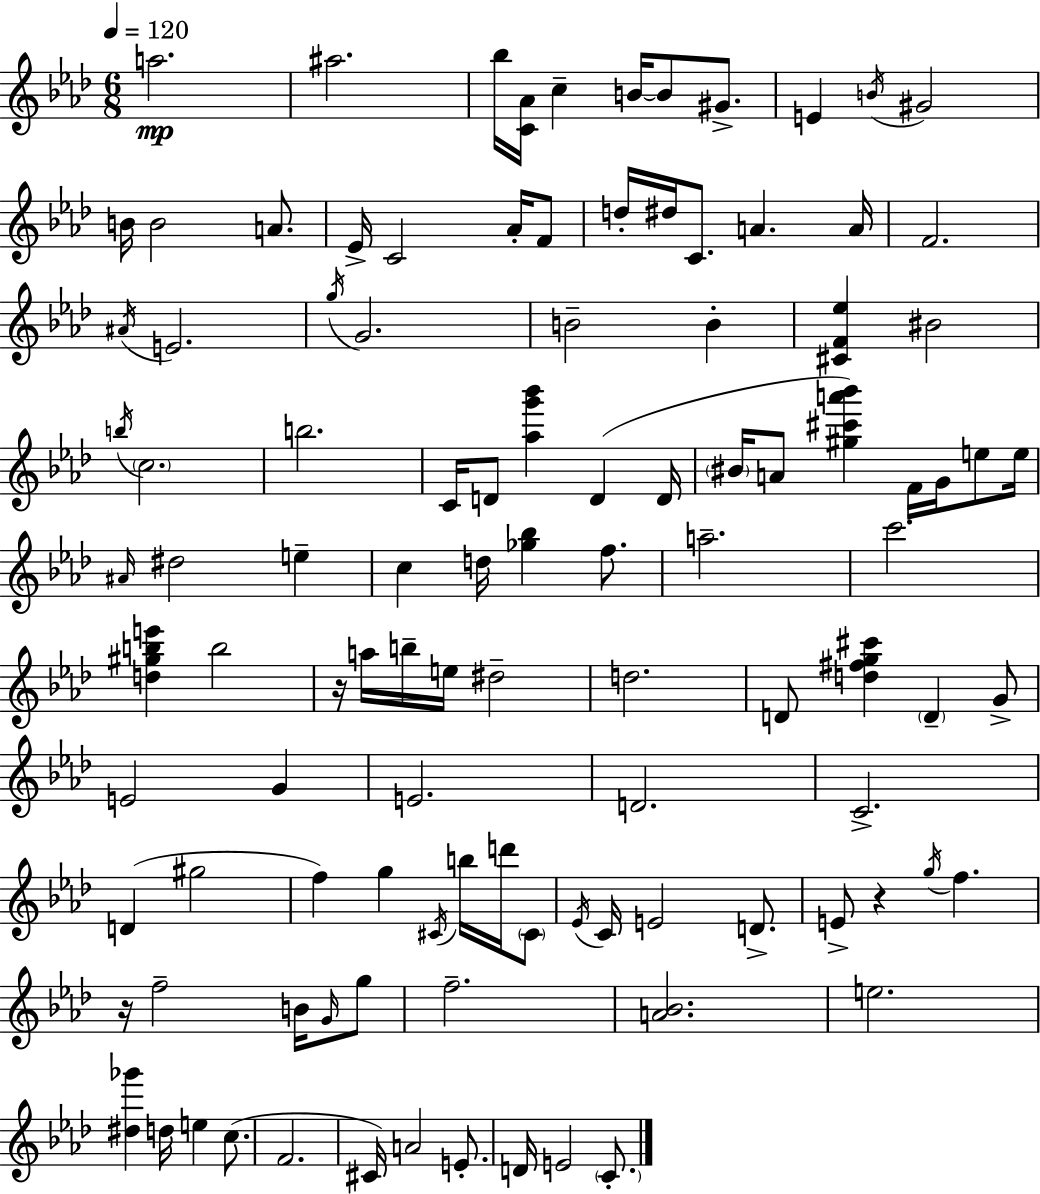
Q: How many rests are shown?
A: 3